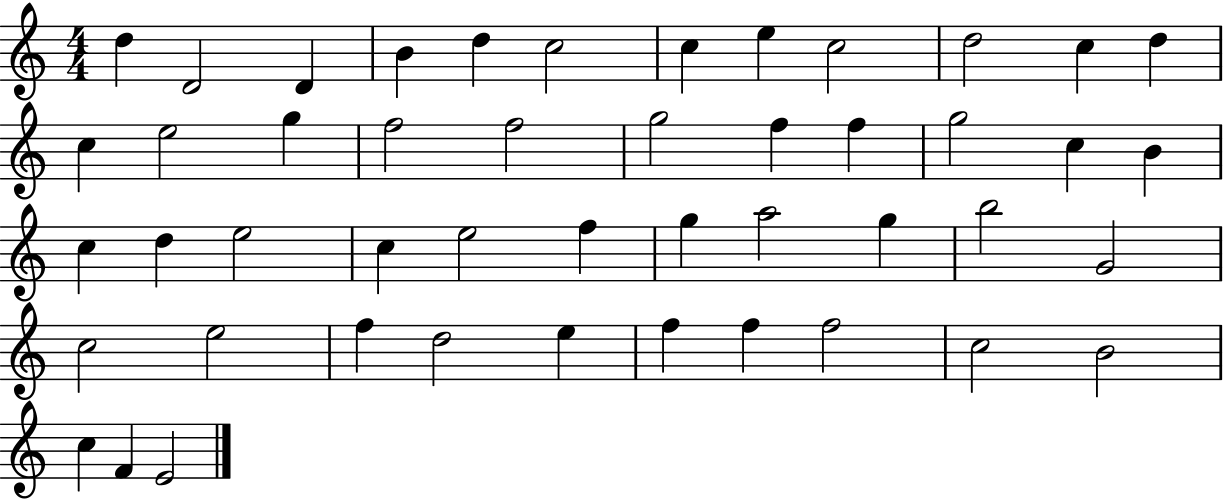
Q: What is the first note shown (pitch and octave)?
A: D5